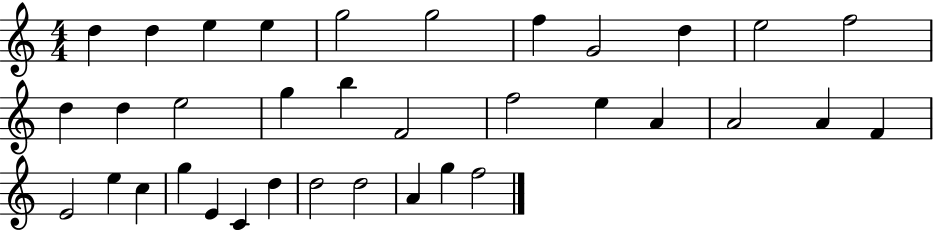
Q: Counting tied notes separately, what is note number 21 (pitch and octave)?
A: A4